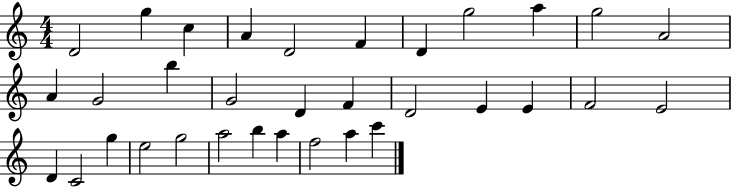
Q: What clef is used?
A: treble